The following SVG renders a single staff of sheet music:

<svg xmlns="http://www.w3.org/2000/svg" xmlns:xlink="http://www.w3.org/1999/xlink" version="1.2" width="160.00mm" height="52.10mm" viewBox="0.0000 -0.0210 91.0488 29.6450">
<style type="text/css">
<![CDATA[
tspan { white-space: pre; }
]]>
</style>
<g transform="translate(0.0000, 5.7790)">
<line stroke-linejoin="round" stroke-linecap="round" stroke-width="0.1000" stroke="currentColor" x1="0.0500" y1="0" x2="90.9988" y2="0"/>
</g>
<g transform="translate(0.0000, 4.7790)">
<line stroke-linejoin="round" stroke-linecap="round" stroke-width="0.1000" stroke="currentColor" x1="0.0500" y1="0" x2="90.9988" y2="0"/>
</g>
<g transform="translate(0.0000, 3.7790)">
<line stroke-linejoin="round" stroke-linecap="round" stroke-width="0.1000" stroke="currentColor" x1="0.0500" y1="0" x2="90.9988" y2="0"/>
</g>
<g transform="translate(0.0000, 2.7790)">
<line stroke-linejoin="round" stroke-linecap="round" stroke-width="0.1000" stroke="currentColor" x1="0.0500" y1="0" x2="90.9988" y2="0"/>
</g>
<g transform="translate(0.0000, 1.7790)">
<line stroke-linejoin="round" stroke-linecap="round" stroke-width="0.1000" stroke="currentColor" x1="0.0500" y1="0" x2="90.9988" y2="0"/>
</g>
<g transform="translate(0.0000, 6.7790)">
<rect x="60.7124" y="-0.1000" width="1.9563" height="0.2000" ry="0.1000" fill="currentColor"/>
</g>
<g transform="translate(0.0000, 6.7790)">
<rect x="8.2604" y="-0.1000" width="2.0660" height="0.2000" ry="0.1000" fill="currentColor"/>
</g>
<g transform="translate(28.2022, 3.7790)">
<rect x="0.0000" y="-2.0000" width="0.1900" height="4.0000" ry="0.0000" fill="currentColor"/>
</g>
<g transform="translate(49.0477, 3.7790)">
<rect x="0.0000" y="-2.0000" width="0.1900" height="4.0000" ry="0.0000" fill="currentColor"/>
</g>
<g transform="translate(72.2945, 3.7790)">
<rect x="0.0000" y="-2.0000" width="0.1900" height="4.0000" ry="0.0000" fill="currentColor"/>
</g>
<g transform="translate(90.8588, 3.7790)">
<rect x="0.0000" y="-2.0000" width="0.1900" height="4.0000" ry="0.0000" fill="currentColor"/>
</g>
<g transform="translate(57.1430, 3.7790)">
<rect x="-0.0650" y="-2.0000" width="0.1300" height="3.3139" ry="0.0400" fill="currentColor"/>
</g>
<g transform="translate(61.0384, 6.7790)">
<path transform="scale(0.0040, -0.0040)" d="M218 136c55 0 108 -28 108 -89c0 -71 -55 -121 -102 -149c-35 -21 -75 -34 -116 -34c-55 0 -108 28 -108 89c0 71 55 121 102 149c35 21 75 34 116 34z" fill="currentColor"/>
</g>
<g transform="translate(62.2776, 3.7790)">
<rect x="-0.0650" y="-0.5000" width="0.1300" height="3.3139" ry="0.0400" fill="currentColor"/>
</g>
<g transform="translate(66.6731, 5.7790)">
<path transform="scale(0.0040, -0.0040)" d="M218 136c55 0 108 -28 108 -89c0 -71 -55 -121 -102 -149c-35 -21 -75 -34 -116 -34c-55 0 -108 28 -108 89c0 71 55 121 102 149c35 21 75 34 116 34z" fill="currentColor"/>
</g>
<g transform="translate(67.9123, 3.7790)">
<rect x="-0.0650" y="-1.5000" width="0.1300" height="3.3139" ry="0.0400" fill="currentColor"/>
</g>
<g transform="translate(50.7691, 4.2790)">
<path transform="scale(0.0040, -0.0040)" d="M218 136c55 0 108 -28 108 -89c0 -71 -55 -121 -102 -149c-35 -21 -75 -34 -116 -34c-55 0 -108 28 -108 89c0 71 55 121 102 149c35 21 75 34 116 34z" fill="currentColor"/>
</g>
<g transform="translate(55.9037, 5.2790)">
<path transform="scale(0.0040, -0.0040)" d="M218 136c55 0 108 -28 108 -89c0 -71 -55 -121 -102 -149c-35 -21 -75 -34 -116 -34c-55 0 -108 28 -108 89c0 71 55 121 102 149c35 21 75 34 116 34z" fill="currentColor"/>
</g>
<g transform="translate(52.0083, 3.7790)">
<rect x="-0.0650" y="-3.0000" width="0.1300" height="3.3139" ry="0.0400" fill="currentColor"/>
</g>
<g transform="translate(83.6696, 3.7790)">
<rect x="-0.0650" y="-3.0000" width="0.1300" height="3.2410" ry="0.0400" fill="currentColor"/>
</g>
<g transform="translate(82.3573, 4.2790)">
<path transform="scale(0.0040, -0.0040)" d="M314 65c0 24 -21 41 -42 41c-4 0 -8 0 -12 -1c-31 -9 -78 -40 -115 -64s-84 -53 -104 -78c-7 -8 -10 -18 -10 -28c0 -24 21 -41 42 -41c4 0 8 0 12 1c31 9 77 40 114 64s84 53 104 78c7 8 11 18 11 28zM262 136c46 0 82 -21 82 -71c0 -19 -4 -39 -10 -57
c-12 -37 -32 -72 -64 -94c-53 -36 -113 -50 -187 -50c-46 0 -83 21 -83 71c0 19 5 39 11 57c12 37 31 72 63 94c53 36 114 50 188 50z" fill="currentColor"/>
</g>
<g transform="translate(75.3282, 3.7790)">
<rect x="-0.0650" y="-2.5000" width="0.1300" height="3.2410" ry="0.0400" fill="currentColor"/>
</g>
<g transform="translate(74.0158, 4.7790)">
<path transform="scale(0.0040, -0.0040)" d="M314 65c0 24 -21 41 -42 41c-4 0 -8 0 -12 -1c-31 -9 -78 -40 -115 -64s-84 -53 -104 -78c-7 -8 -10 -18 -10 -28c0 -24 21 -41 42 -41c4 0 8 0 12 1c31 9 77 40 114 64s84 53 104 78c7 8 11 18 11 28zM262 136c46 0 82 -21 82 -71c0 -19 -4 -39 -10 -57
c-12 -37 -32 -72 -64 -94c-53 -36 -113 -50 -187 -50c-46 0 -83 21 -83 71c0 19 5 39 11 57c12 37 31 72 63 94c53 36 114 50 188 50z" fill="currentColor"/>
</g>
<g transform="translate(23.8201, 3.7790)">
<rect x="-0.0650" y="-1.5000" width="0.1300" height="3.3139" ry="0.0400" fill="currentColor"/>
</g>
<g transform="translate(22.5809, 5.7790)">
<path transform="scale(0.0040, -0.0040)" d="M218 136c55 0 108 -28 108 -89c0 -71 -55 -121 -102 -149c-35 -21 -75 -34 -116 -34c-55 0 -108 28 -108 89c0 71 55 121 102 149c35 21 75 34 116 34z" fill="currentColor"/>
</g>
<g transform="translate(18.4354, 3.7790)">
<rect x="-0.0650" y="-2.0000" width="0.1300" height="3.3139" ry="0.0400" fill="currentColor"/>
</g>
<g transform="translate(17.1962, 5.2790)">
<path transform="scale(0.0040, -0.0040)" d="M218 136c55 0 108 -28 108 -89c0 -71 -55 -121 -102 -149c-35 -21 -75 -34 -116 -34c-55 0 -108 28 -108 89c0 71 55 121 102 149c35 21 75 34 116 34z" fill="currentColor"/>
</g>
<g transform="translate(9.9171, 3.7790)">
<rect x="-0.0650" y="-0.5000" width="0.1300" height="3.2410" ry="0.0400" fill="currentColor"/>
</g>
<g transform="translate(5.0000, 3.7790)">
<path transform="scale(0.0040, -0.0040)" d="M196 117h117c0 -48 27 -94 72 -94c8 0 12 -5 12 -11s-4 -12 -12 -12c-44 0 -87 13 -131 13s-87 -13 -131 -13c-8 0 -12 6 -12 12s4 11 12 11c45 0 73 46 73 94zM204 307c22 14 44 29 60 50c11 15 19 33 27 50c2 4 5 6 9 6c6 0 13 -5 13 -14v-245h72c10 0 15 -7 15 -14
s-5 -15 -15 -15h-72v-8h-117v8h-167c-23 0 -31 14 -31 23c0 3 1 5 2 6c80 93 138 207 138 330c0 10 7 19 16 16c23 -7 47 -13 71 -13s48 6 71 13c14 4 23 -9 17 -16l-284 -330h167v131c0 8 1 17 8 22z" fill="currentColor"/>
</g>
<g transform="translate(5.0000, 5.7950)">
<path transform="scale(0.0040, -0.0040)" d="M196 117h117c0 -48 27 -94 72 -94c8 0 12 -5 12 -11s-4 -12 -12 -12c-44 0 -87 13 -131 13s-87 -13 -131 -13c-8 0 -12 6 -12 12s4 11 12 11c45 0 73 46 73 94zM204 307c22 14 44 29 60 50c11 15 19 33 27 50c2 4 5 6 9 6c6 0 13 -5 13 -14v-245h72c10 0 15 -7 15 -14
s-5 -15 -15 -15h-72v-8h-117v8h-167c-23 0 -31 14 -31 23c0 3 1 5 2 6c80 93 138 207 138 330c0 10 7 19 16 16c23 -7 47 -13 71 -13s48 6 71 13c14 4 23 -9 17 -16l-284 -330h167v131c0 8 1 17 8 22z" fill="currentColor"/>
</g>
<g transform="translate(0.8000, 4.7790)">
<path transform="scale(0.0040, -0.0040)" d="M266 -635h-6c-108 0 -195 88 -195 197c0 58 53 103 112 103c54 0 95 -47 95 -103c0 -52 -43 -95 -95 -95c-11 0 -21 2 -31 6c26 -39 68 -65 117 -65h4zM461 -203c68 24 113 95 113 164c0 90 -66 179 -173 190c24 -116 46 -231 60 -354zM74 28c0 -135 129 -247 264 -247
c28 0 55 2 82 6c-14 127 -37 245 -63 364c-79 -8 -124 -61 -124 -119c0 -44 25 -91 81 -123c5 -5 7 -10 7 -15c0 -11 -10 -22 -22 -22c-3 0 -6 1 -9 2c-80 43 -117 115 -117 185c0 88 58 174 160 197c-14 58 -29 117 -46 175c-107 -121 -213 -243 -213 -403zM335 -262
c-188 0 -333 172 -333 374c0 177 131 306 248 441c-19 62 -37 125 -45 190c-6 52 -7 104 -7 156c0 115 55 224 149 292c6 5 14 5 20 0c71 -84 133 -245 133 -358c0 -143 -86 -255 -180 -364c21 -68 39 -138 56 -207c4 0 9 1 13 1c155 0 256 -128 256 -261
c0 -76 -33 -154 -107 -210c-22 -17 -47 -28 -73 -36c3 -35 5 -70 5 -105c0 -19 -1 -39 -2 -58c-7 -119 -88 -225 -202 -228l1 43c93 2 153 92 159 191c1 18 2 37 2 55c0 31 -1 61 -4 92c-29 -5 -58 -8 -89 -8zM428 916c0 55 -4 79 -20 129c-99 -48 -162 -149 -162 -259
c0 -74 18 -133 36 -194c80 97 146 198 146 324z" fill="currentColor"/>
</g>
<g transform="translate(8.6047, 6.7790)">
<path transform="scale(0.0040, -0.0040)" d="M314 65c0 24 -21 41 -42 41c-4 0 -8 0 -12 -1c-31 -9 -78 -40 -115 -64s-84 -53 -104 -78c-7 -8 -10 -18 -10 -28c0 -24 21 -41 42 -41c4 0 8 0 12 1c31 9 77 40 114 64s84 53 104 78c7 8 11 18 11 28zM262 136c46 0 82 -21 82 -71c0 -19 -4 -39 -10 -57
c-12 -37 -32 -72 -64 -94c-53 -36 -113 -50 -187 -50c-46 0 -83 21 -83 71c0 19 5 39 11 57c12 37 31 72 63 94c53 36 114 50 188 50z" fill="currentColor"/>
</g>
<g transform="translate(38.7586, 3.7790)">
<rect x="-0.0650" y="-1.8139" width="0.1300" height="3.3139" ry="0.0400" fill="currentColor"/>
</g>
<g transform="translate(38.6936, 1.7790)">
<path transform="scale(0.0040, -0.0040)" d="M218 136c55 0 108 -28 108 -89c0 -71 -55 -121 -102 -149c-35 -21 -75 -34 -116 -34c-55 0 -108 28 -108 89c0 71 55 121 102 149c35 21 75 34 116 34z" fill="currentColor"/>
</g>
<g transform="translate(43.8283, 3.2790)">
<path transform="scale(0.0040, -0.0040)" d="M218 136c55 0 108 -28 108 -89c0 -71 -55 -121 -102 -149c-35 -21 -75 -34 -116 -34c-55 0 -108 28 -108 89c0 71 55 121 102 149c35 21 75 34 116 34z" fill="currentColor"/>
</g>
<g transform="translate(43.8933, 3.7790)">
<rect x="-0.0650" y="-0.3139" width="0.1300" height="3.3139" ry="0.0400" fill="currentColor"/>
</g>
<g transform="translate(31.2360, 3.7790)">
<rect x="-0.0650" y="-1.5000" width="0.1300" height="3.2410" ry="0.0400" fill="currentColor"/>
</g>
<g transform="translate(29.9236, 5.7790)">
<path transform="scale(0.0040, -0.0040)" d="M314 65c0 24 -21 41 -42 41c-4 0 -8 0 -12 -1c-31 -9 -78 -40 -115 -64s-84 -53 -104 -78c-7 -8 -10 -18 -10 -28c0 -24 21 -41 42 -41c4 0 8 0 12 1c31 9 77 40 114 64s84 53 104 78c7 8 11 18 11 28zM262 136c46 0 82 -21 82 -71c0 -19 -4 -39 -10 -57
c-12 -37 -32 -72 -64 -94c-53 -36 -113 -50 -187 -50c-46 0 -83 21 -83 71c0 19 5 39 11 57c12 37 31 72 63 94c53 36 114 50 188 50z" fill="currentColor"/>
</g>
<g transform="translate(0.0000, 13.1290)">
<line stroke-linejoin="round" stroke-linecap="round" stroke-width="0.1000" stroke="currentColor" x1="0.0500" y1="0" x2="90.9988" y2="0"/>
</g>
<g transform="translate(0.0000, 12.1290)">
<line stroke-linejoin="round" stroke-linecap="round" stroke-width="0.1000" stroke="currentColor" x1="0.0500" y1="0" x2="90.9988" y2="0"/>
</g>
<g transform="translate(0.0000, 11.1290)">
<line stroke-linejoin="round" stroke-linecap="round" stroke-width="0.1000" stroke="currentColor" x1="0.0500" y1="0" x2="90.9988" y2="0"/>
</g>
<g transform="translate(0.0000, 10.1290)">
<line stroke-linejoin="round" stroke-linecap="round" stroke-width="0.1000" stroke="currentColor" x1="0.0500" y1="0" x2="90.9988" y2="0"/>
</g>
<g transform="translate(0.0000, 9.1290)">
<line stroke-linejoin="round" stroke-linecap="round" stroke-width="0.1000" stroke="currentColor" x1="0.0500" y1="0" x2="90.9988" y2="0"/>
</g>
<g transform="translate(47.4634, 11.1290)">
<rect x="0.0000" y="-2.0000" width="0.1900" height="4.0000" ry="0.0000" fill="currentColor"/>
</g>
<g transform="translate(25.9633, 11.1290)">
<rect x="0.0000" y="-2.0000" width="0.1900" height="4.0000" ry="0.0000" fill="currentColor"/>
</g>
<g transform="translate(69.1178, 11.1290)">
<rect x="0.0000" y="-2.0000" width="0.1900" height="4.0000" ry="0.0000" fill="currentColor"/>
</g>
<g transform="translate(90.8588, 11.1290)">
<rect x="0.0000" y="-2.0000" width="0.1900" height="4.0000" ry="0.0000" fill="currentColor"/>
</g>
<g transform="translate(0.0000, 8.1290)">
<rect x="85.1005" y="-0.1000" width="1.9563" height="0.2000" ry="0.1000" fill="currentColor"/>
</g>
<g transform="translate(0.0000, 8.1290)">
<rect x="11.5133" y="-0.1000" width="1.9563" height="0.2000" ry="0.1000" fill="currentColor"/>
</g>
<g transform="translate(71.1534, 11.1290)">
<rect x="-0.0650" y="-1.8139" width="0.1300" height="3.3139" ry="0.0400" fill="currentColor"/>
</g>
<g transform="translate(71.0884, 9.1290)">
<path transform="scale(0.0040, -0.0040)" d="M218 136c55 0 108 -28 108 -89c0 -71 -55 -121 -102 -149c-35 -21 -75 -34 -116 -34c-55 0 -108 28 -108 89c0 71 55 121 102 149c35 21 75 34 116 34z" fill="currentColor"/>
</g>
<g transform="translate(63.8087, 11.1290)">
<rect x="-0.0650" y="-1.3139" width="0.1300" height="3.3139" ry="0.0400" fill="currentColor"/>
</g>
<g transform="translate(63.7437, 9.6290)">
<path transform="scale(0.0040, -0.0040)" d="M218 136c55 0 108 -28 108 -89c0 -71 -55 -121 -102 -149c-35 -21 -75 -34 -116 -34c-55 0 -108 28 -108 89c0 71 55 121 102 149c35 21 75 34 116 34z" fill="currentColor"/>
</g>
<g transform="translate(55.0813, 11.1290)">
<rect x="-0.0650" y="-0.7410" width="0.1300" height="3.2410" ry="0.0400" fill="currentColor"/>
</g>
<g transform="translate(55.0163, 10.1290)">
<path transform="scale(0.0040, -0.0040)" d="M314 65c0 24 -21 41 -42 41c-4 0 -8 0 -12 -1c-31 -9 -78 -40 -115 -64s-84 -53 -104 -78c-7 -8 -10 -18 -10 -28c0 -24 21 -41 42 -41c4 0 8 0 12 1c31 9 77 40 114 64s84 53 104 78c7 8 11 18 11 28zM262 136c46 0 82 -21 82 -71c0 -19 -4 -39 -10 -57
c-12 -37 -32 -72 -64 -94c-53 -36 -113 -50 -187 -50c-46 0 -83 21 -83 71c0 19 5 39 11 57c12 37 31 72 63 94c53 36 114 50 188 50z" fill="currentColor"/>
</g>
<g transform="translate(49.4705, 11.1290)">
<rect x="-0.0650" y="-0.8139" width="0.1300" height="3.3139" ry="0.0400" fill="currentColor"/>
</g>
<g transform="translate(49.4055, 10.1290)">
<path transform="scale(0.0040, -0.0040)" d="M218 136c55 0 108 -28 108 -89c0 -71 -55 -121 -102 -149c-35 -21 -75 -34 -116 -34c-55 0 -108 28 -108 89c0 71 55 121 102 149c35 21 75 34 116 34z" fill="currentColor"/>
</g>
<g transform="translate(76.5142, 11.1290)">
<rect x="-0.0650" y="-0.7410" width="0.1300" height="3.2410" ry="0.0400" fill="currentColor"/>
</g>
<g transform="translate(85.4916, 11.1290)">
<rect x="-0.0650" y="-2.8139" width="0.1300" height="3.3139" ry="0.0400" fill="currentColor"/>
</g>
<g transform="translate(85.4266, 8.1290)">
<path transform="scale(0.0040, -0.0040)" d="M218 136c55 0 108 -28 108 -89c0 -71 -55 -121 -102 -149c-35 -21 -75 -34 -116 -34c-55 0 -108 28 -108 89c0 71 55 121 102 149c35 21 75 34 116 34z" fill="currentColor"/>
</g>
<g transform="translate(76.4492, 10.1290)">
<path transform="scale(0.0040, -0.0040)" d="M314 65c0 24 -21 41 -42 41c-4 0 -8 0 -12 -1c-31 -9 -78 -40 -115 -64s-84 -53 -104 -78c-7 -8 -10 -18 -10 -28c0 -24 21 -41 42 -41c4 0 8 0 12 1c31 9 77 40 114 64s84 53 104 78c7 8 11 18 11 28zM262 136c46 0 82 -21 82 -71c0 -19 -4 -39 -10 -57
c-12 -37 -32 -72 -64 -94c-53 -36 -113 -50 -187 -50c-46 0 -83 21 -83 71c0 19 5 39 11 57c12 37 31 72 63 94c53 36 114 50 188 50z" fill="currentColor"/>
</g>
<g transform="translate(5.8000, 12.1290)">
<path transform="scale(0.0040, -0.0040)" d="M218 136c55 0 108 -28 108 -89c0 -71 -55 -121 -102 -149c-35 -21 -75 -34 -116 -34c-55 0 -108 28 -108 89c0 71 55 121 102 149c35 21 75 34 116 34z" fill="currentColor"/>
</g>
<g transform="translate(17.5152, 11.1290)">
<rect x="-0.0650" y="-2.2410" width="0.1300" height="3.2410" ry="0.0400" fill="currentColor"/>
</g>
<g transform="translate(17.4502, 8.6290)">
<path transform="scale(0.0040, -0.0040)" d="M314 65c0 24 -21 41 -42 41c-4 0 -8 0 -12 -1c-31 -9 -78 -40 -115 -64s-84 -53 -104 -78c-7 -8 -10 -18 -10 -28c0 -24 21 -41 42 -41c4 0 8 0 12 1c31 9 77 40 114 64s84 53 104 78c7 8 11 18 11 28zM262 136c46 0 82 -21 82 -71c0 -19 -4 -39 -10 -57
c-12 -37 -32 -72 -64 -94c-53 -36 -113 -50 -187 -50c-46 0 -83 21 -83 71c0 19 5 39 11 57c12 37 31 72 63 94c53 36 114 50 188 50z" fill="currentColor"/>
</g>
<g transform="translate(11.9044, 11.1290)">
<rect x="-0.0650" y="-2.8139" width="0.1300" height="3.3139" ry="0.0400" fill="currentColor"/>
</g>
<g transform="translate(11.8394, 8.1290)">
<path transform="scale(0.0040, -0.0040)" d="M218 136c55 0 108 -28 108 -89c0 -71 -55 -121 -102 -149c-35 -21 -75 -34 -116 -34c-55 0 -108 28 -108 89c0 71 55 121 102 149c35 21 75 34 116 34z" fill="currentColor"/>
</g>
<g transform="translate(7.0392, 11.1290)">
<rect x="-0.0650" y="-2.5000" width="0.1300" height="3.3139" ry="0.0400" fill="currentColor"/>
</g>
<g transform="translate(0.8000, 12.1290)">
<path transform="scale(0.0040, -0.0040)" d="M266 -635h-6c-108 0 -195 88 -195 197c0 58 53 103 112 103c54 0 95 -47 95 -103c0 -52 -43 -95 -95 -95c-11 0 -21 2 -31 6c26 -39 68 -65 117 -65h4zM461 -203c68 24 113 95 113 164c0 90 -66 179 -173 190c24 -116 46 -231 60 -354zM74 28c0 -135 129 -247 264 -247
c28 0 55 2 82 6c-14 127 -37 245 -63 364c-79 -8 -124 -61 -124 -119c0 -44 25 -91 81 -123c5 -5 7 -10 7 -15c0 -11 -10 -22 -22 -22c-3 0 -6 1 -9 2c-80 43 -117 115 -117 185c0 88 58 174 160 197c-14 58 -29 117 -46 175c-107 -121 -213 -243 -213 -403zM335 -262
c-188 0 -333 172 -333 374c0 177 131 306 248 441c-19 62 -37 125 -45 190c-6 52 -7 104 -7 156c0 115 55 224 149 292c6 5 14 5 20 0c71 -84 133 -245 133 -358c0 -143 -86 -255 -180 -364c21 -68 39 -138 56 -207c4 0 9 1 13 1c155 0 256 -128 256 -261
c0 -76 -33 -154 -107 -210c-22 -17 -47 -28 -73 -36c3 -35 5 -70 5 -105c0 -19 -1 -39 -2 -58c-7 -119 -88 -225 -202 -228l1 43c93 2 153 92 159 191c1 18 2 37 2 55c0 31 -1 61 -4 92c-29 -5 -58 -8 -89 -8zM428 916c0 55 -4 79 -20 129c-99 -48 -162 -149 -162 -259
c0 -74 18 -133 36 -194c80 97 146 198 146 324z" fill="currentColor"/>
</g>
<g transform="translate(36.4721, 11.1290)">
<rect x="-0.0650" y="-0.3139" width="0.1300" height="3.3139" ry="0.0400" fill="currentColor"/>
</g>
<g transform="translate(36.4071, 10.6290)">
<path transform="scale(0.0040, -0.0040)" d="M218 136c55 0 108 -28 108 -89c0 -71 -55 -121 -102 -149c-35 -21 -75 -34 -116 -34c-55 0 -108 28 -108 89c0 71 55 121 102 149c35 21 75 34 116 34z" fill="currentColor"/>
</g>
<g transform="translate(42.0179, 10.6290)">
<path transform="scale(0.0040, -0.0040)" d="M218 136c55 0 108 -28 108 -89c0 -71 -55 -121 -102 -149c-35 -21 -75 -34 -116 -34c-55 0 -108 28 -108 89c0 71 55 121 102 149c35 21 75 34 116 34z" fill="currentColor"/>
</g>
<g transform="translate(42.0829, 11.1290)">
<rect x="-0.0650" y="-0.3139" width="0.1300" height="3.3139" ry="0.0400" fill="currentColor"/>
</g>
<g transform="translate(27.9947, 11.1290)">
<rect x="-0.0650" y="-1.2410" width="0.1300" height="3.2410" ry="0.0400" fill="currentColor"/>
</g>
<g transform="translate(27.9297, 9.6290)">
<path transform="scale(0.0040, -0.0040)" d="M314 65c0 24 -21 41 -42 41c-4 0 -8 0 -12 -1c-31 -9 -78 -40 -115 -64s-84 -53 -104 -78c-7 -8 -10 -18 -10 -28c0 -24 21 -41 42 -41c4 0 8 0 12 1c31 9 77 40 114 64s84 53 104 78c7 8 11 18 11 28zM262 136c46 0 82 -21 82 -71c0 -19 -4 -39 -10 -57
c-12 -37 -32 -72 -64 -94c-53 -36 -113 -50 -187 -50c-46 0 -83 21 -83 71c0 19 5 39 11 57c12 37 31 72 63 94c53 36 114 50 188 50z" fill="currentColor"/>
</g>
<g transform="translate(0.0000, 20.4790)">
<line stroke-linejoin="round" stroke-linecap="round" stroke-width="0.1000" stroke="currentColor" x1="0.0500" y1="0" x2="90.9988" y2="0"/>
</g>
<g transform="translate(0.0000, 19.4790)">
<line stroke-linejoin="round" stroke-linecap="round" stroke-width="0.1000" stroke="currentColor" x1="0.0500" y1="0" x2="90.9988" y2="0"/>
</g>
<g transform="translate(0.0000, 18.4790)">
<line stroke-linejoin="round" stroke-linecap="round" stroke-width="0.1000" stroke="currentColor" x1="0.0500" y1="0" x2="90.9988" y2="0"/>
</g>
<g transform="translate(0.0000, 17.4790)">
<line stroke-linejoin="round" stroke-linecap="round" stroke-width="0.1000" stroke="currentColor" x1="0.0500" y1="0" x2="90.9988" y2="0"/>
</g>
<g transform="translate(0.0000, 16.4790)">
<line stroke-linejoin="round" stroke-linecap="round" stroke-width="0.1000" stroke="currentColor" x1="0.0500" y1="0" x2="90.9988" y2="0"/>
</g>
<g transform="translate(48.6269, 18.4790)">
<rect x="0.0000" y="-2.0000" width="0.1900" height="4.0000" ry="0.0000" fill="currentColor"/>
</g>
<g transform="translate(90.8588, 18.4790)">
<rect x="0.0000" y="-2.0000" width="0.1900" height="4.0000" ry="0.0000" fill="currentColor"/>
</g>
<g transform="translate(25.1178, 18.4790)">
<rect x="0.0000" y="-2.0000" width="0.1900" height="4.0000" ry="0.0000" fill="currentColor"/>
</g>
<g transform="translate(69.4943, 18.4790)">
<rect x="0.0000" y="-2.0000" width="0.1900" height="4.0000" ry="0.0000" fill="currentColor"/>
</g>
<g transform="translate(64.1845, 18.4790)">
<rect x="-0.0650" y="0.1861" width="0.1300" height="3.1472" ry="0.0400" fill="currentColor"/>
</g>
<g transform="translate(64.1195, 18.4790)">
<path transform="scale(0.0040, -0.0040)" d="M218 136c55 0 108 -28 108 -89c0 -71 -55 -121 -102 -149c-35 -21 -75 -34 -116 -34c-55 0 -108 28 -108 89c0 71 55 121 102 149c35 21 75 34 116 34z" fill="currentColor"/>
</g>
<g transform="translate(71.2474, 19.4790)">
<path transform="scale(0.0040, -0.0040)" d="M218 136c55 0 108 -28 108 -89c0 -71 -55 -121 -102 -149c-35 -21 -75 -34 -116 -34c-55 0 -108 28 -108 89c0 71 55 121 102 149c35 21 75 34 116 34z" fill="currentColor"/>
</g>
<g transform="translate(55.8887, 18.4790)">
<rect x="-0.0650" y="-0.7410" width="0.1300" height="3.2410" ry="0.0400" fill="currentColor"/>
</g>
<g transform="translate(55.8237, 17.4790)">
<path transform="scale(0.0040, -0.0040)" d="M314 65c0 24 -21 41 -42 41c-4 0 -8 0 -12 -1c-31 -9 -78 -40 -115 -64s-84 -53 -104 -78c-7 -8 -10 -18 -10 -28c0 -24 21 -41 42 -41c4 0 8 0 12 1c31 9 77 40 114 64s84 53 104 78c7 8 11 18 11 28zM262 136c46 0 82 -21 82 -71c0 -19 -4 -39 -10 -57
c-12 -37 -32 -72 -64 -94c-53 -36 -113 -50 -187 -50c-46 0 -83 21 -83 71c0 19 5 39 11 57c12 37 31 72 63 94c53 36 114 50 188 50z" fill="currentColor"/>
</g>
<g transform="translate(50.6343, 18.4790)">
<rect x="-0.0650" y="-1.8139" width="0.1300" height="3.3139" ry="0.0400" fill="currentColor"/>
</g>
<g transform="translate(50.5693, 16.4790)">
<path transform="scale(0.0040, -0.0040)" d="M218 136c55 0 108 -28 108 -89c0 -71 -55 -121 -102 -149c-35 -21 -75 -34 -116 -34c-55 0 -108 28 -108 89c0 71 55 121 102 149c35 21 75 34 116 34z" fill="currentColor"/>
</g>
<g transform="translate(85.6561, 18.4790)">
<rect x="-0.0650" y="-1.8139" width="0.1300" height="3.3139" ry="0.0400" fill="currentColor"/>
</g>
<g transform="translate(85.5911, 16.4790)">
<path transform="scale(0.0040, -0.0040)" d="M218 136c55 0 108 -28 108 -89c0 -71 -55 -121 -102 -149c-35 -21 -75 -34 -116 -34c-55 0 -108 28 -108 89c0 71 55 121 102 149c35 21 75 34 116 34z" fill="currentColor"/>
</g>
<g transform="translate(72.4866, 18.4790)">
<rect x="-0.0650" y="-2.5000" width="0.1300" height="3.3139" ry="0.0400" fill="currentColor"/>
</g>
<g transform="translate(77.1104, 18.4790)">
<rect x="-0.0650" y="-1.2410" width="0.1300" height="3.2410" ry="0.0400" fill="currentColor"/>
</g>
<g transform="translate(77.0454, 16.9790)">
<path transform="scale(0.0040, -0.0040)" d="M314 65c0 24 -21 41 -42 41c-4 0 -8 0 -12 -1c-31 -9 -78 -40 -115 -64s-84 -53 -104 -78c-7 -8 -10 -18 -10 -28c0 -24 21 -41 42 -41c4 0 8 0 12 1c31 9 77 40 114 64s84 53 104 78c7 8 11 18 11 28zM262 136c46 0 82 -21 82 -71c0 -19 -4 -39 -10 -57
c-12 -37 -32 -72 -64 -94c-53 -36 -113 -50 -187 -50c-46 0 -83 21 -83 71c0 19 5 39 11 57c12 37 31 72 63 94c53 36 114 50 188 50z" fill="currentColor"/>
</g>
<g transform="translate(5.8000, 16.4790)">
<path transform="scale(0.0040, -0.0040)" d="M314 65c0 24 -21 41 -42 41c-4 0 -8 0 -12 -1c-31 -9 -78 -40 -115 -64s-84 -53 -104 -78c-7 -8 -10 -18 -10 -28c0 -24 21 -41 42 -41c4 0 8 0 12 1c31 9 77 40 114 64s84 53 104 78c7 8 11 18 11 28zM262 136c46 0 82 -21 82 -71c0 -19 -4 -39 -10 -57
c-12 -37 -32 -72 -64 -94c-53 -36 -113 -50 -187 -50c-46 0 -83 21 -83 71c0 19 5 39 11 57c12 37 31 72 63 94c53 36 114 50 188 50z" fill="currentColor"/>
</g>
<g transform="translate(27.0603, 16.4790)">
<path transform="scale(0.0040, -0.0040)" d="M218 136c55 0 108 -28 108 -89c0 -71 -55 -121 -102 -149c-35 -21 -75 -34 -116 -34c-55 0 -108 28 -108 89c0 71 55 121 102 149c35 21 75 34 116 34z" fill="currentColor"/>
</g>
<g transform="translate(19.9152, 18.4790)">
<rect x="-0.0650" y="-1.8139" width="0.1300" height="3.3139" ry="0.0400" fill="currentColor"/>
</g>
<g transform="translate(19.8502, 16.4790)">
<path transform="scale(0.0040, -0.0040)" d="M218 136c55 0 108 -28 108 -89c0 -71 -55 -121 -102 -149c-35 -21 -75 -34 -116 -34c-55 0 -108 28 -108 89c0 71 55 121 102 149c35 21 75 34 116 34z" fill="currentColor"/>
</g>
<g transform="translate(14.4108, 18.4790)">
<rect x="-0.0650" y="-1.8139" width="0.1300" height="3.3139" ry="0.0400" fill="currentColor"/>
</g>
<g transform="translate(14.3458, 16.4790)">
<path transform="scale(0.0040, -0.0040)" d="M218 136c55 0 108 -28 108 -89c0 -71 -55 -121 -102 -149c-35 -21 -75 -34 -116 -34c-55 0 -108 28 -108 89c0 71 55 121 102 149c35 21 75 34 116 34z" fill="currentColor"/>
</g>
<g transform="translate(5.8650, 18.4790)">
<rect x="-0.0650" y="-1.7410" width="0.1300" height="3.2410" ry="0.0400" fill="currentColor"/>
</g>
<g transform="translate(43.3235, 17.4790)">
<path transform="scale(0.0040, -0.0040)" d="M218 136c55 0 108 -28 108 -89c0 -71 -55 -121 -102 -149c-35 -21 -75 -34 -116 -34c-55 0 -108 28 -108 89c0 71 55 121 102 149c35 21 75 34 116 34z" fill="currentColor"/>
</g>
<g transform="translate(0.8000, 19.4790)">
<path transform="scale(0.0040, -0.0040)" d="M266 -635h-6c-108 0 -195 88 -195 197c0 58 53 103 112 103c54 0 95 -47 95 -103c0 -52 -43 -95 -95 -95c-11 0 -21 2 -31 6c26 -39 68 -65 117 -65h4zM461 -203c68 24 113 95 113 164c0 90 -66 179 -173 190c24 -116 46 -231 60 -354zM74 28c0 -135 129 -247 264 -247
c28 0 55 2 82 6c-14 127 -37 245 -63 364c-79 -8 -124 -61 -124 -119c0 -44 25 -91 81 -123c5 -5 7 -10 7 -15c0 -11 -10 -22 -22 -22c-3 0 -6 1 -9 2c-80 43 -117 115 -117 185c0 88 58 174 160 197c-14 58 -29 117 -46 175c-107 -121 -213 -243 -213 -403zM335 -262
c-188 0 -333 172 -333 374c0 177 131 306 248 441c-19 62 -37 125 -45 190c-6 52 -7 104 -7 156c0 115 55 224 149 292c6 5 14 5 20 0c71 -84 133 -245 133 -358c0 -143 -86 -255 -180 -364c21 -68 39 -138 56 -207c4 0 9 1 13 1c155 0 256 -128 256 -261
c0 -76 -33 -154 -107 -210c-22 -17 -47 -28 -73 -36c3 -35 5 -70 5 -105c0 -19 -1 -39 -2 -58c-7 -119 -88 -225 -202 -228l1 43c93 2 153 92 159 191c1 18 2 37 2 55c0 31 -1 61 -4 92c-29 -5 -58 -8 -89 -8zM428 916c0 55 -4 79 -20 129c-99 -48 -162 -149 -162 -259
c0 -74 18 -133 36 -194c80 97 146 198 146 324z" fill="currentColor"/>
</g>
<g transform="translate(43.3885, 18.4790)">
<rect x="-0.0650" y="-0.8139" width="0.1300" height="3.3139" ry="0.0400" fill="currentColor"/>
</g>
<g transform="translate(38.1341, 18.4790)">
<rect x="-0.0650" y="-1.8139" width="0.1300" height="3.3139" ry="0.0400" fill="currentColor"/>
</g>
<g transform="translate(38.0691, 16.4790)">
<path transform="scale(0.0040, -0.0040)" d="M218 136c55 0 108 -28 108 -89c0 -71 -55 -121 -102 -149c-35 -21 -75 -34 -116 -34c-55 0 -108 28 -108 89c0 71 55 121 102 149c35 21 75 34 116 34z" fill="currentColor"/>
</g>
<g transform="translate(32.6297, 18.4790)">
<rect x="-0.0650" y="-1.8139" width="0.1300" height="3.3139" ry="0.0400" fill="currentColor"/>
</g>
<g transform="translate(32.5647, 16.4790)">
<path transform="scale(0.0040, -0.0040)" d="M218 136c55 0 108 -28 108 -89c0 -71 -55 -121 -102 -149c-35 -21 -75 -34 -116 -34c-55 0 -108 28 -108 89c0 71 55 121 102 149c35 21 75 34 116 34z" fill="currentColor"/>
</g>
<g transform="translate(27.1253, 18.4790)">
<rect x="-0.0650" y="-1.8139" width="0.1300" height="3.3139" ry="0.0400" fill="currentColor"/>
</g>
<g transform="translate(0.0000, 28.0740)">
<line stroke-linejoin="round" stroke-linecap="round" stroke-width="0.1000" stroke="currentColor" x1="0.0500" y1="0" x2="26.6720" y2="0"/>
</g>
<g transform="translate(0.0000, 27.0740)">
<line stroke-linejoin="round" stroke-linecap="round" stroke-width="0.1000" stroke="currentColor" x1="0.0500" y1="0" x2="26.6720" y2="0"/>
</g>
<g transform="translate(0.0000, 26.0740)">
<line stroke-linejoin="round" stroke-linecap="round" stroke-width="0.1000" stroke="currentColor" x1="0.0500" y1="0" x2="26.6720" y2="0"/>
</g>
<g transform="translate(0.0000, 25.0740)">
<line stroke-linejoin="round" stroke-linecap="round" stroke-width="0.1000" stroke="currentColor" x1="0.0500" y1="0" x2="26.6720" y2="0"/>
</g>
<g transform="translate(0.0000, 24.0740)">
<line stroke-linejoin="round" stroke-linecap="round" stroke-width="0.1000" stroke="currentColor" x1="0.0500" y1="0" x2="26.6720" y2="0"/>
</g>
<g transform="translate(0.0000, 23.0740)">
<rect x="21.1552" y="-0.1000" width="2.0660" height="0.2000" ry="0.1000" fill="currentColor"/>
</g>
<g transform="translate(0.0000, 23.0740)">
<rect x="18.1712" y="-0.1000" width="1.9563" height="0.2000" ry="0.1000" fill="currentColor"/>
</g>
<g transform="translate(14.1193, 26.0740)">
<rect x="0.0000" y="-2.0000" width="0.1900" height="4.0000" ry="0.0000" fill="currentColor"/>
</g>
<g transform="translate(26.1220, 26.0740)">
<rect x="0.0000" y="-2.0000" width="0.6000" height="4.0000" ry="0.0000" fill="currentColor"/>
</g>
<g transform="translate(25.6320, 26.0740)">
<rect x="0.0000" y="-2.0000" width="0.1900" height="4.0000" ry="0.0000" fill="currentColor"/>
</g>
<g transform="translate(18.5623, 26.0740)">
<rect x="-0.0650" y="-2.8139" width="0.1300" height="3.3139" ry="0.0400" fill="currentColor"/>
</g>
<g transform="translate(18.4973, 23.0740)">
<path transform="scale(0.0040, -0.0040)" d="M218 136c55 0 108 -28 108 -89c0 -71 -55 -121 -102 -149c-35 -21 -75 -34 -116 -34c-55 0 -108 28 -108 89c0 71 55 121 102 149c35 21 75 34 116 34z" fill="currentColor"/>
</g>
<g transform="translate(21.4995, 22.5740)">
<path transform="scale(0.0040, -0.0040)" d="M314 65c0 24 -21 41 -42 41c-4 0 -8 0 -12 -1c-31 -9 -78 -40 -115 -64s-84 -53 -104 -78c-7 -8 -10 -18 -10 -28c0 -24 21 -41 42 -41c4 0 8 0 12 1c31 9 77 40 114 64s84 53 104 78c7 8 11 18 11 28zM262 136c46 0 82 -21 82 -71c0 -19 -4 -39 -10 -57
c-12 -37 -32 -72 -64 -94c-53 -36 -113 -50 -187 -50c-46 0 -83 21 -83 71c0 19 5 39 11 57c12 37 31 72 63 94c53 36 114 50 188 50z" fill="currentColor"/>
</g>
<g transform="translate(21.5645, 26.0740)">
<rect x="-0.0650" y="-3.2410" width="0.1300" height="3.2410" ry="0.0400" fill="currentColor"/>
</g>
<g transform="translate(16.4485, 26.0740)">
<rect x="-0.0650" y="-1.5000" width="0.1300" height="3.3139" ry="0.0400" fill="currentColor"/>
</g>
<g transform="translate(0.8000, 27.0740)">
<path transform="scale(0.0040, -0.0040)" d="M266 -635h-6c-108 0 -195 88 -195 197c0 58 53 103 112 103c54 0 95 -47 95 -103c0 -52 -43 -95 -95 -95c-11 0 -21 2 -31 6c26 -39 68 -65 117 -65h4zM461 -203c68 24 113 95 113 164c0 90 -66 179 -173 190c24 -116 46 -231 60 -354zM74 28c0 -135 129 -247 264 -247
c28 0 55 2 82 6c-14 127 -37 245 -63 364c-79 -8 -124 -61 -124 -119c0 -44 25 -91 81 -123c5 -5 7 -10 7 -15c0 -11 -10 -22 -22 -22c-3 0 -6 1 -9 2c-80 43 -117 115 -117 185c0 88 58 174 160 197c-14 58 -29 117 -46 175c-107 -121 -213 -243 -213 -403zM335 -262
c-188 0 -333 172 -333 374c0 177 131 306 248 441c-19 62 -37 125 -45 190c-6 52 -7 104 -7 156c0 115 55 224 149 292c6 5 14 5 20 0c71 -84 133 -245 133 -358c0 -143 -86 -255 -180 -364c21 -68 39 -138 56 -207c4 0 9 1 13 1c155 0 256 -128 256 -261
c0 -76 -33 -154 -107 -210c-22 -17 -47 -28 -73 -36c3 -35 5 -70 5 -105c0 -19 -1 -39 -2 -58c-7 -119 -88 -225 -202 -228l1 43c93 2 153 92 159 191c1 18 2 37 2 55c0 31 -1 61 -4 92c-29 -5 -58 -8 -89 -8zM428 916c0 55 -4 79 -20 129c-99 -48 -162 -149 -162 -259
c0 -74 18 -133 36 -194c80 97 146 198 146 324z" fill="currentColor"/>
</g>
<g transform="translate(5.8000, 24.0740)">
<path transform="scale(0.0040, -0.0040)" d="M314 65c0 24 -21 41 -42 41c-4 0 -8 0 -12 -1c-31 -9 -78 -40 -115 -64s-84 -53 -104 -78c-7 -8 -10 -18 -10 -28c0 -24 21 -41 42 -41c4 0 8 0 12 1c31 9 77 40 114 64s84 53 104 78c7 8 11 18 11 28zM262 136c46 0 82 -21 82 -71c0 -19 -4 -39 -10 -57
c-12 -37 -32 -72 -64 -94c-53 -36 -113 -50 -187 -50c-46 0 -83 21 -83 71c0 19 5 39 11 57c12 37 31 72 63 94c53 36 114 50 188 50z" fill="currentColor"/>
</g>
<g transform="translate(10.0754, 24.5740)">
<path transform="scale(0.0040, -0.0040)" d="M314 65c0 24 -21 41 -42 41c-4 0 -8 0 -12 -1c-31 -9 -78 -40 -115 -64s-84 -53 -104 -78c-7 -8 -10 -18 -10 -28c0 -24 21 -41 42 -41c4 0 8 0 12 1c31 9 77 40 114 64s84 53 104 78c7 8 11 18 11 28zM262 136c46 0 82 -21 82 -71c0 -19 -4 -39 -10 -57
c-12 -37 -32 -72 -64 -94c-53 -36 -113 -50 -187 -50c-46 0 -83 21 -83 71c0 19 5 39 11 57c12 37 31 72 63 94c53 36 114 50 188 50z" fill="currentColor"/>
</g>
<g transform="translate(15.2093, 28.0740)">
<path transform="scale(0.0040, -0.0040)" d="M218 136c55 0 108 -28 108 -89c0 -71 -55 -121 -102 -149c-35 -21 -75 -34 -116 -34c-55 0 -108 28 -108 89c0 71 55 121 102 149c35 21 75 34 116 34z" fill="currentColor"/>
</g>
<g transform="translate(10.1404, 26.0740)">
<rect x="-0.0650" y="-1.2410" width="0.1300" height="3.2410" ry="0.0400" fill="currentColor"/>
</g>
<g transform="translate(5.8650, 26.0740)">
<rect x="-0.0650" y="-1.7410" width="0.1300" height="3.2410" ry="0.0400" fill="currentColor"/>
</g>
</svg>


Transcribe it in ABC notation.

X:1
T:
M:4/4
L:1/8
K:C
C4 F2 E2 | E4 f2 c2 | A2 F2 C2 E2 | G4 A4 |
G2 a2 g4 | e4 c2 c2 | d2 d4 e2 | f2 d4 a2 |
f4 f2 f2 | f2 f2 f2 d2 | f2 d4 B2 | G2 e4 f2 |
f4 e4 | E2 a2 b4 |]